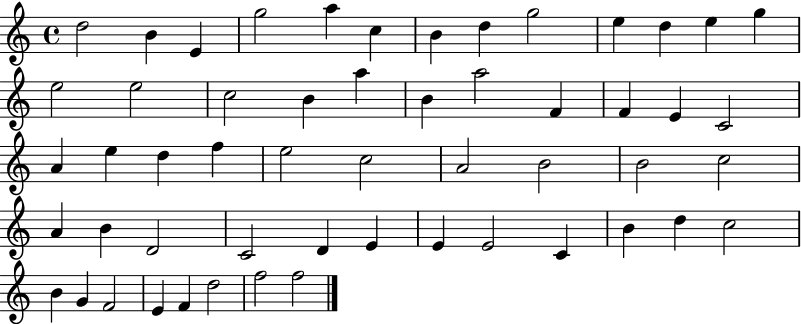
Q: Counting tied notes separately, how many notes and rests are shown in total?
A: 54